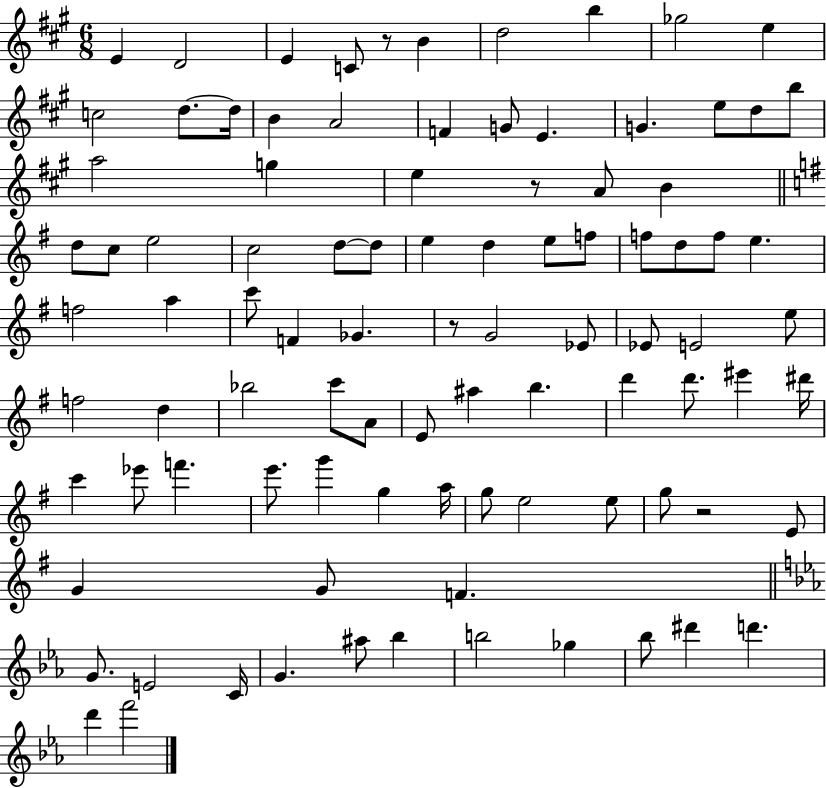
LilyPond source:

{
  \clef treble
  \numericTimeSignature
  \time 6/8
  \key a \major
  e'4 d'2 | e'4 c'8 r8 b'4 | d''2 b''4 | ges''2 e''4 | \break c''2 d''8.~ d''16 | b'4 a'2 | f'4 g'8 e'4. | g'4. e''8 d''8 b''8 | \break a''2 g''4 | e''4 r8 a'8 b'4 | \bar "||" \break \key g \major d''8 c''8 e''2 | c''2 d''8~ d''8 | e''4 d''4 e''8 f''8 | f''8 d''8 f''8 e''4. | \break f''2 a''4 | c'''8 f'4 ges'4. | r8 g'2 ees'8 | ees'8 e'2 e''8 | \break f''2 d''4 | bes''2 c'''8 a'8 | e'8 ais''4 b''4. | d'''4 d'''8. eis'''4 dis'''16 | \break c'''4 ees'''8 f'''4. | e'''8. g'''4 g''4 a''16 | g''8 e''2 e''8 | g''8 r2 e'8 | \break g'4 g'8 f'4. | \bar "||" \break \key ees \major g'8. e'2 c'16 | g'4. ais''8 bes''4 | b''2 ges''4 | bes''8 dis'''4 d'''4. | \break d'''4 f'''2 | \bar "|."
}